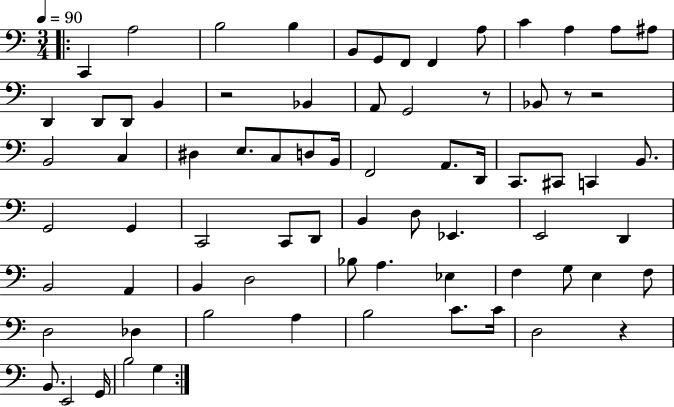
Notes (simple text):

C2/q A3/h B3/h B3/q B2/e G2/e F2/e F2/q A3/e C4/q A3/q A3/e A#3/e D2/q D2/e D2/e B2/q R/h Bb2/q A2/e G2/h R/e Bb2/e R/e R/h B2/h C3/q D#3/q E3/e. C3/e D3/e B2/s F2/h A2/e. D2/s C2/e. C#2/e C2/q B2/e. G2/h G2/q C2/h C2/e D2/e B2/q D3/e Eb2/q. E2/h D2/q B2/h A2/q B2/q D3/h Bb3/e A3/q. Eb3/q F3/q G3/e E3/q F3/e D3/h Db3/q B3/h A3/q B3/h C4/e. C4/s D3/h R/q B2/e. E2/h G2/s B3/h G3/q